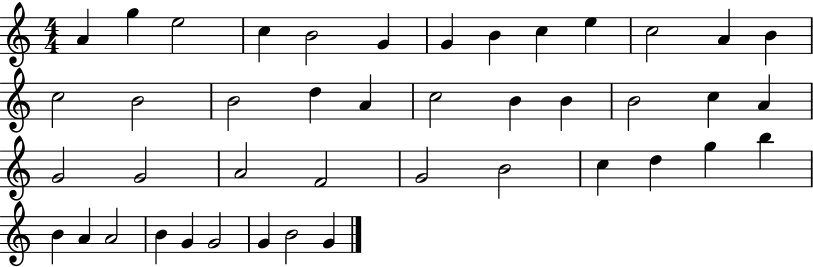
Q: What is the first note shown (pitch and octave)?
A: A4